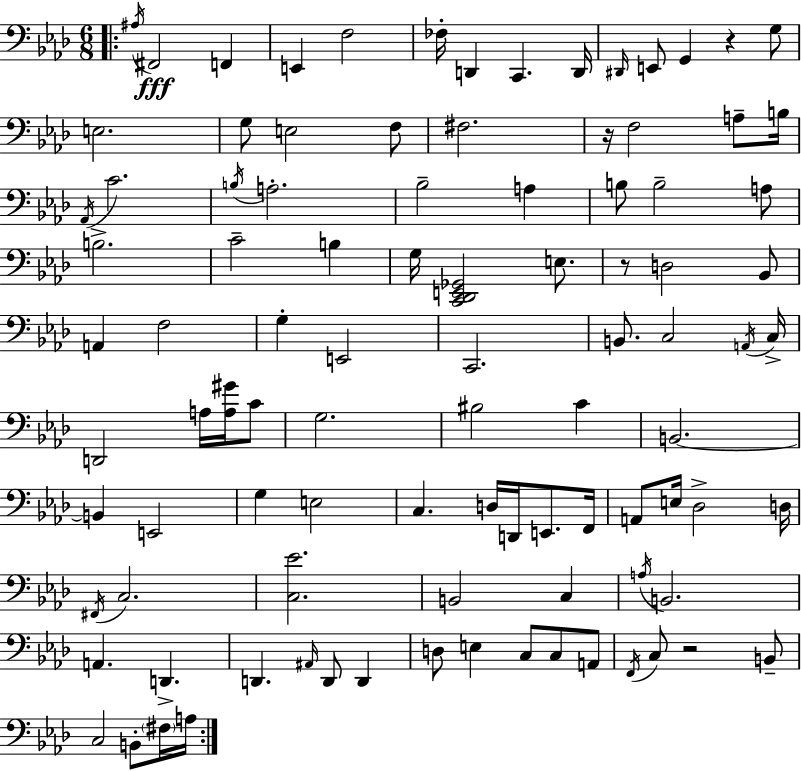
{
  \clef bass
  \numericTimeSignature
  \time 6/8
  \key aes \major
  \repeat volta 2 { \bar ".|:" \acciaccatura { ais16 }\fff fis,2 f,4 | e,4 f2 | fes16-. d,4 c,4. d,16 | \grace { dis,16 } e,8 g,4 r4 g8 | \break e2. | g8 e2 f8 | fis2. | r16 f2 a8-- b16 | \break \acciaccatura { aes,16 } c'2. | \acciaccatura { b16 } a2.-. | bes2-- a4 | b8 b2-- a8 | \break b2.-> | c'2-- b4 | g16 <c, des, e, ges,>2 e8. | r8 d2 bes,8 | \break a,4 f2 | g4-. e,2 | c,2. | b,8. c2 \acciaccatura { a,16 } c16-> | \break d,2 a16 <a gis'>16 c'8 | g2. | bis2 c'4 | b,2.~ | \break b,4 e,2 | g4 e2 | c4. d16 d,16 e,8. f,16 | a,8 e16 des2-> d16 | \break \acciaccatura { fis,16 } c2. | <c ees'>2. | b,2 c4 | \acciaccatura { a16 } b,2. | \break a,4. d,4.-> | d,4. \grace { ais,16 } d,8 d,4 | d8 e4 c8 c8 a,8 | \acciaccatura { f,16 } c8 r2 b,8-- | \break c2 b,8-. \parenthesize fis16 a16 | }
}